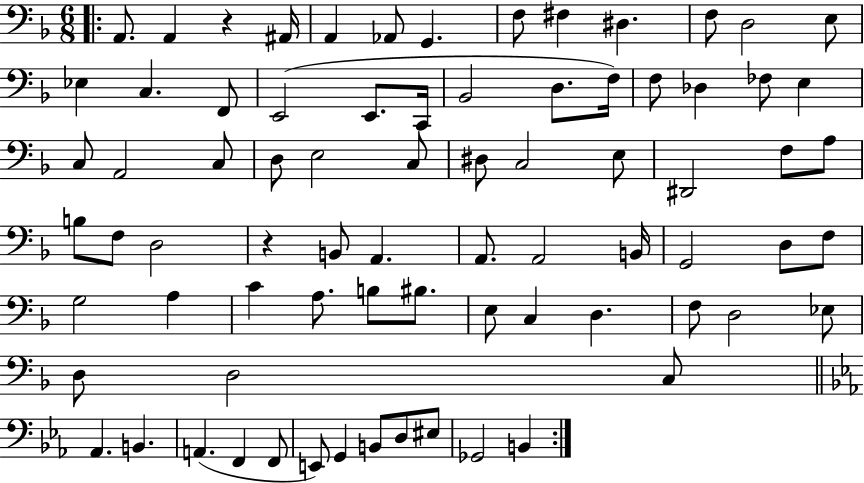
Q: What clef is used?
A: bass